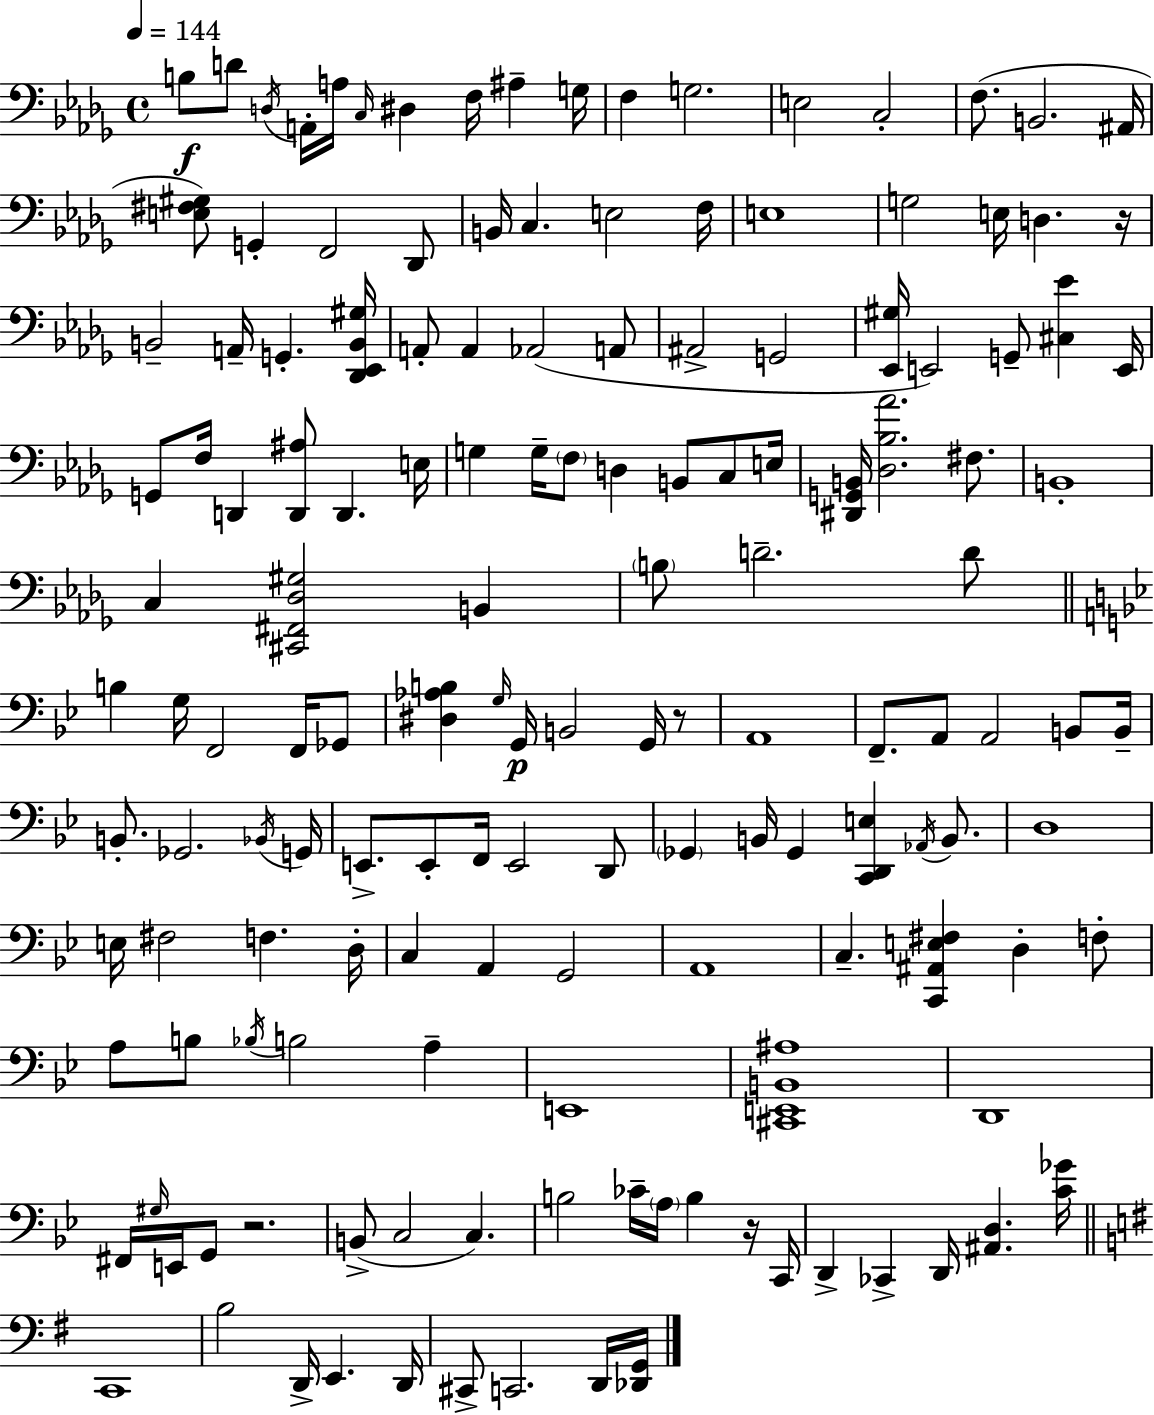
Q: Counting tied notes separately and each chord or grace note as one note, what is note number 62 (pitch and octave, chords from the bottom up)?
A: C3